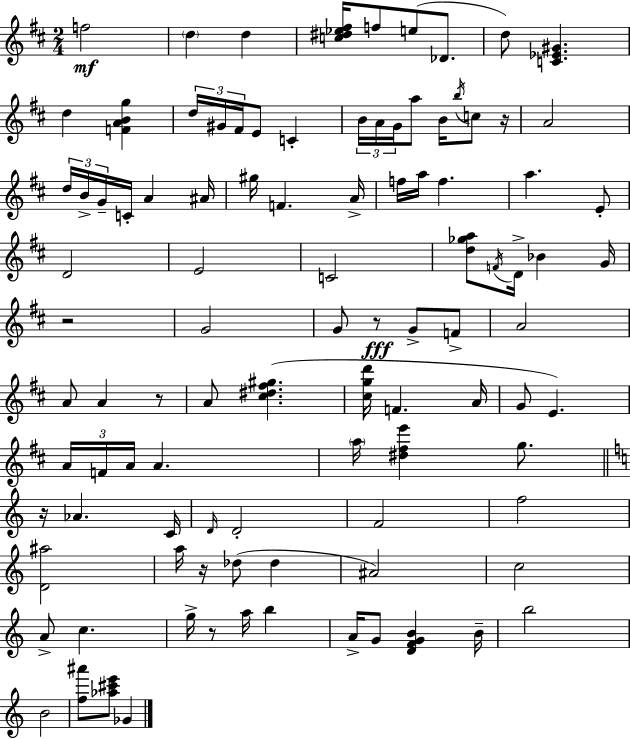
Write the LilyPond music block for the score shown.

{
  \clef treble
  \numericTimeSignature
  \time 2/4
  \key d \major
  f''2\mf | \parenthesize d''4 d''4 | <c'' dis'' ees'' fis''>16 f''8 e''8( des'8. | d''8) <c' ees' gis'>4. | \break d''4 <f' a' b' g''>4 | \tuplet 3/2 { d''16 gis'16 fis'16 } e'8 c'4-. | \tuplet 3/2 { b'16 a'16 g'16 } a''8 b'16 \acciaccatura { b''16 } c''8 r16 | a'2 | \break \tuplet 3/2 { d''16 b'16-> g'16-- } c'16-. a'4 ais'16 | gis''16 f'4. a'16-> | f''16 a''16 f''4. | a''4. e'8-. | \break d'2 | e'2 | c'2 | <d'' ges'' a''>8 \acciaccatura { f'16 } d'16-> bes'4 g'16 | \break r2 | g'2 | g'8 r8\fff g'8-> f'8-> | a'2 | \break a'8 a'4 r8 | a'8 <cis'' dis'' fis'' gis''>4.( | <cis'' g'' d'''>16 f'4. a'16 | g'8 e'4.) | \break \tuplet 3/2 { a'16 f'16 a'16 } a'4. | \parenthesize a''16 <dis'' fis'' e'''>4 g''8. | \bar "||" \break \key c \major r16 aes'4. c'16 | \grace { d'16 } d'2-. | f'2 | f''2 | \break <d' ais''>2 | a''16 r16 des''8( des''4 | ais'2) | c''2 | \break a'8-> c''4. | g''16-> r8 a''16 b''4 | a'16-> g'8 <d' f' g' b'>4 b'16-- | b''2 | \break b'2 | <f'' ais'''>8 <aes'' cis''' e'''>8 ges'4 | \bar "|."
}